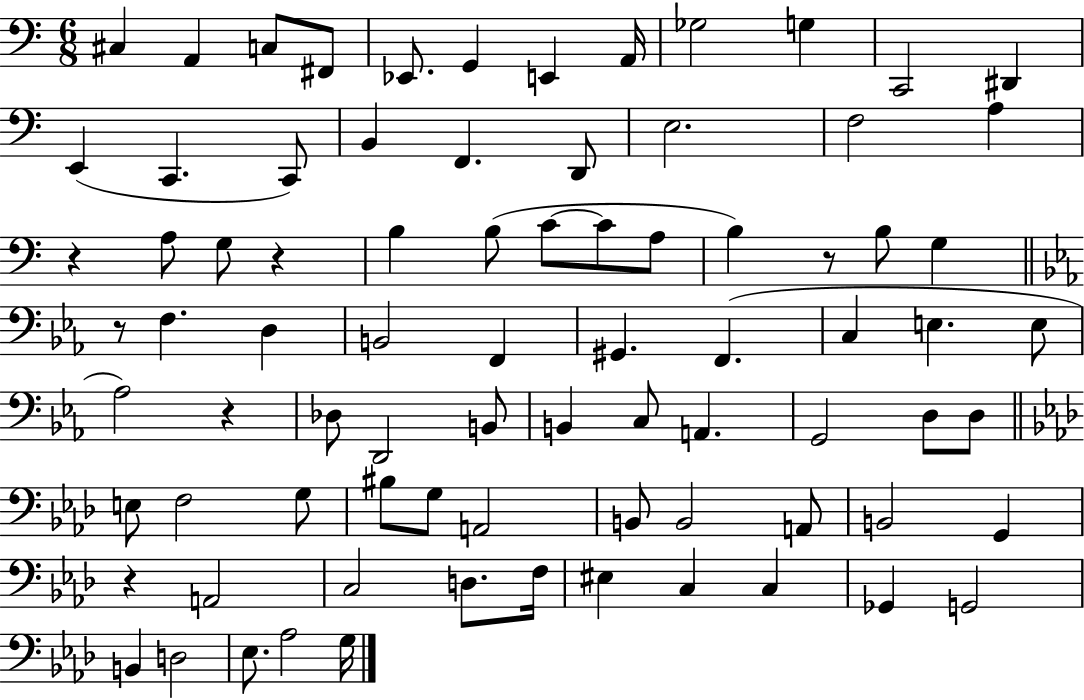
X:1
T:
M:6/8
L:1/8
K:C clef=bass
^C,2 A,,2 =C, ^F,, | _E,,3/2 G,,2 =E,,2 A,,/2 | _G,4 =G,2 | C,,4 ^D,,2 |
(E,,2 C,,3 C,,) | B,,2 F,,3 D,, | E,6 | F,4 A,2 |
z2 A, G, z2 | B,2 (B, C- C A, | B,2) z B, G,2 ||
K:Eb clef=bass
z F,3 D,2 | =B,,4 F,,2 | ^G,,3 (F,,3 | C,2 =E,3 =E, |
A,4) z2 | _D, =D,,4 =B,, | =B,,2 C, =A,,3 | G,,4 D, D, ||
K:Ab clef=bass
=E, F,4 G, | ^B, G, =A,,4 | =B,, =B,,4 =A,, | =B,,4 G,,2 |
z2 =A,,4 | C,4 =D,3/2 F,/2 | ^E,2 C,2 C,2 | _G,,2 =G,,4 |
=B,,2 =D,4 | E,3/2 A,4 G,/2 |]